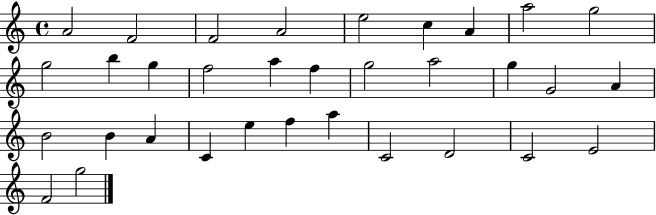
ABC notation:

X:1
T:
M:C
L:1/8
K:C
A4 F4 | F4 A4 | e4 c2 A2 | a4 g4 |
g4 b2 g2 | f4 a2 f2 | g4 a4 | g2 G4 A2 |
B4 B2 A2 | C2 e2 f2 a2 | C4 D4 | C4 E4 |
F4 g4 |]